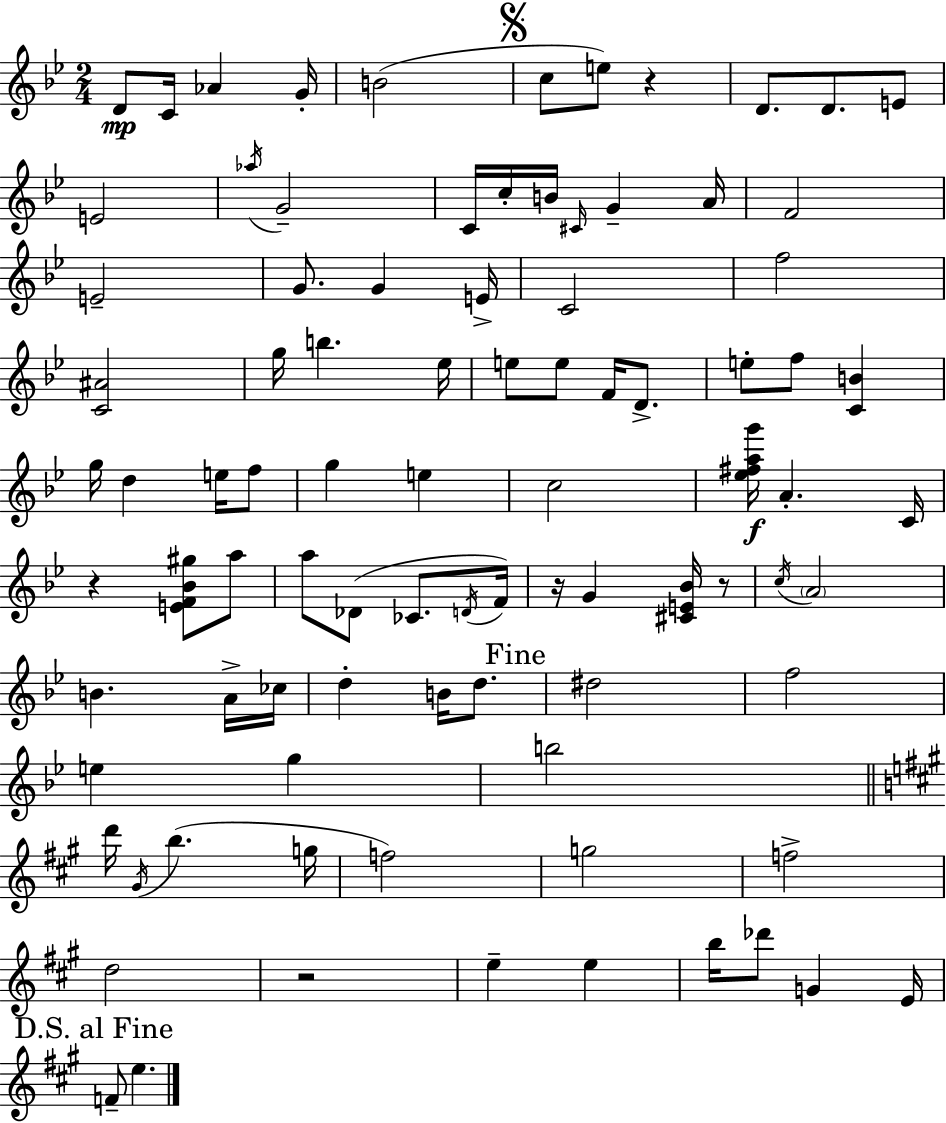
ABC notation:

X:1
T:
M:2/4
L:1/8
K:Gm
!mp!D C/2 _A2 .G/2 | (=B4 !segno!| c =e) z2 | D3/2 D3/2 =E |
=E4 | {/_a/2} !tenuto!G4 | C/2 .c/2 =B/2 {^C/2} !tenuto!G2 A/2 | F4 |
!tenuto!=E4 | G3/2 G2 !accent!=E/2 | C4 | f4 |
[C^A]4 | g/2 =b3 e/2 | =e =e F/2 !accent!D3/2 | .=e f [C=B]2 |
g/2 d2 =e/2 f | g2 =e2 | c4 | !f![e^fag']/2 .A3 C/2 |
z2 [=EFB^g] a | a (_D _C3/2 {/=D/2} F/2) | z/2 G2 [^C=EB]/2 z | {/c/2} A4 |
=B3 !accent!A/2 _c/2 | .d2 =B/2 d3/2 "^Fine"| ^d4 | f4 |
=e2 g2 | =b4 ||
K:A
d'/2 {/G/2} (b3 =g/2 | =f4) | =g4 | !accent!=f4 |
d4 | z4 | !tenuto!e2 e2 | b/2 _d' =G2 E/2 |
!tenuto!=F e3 "^D.S. al Fine"|]